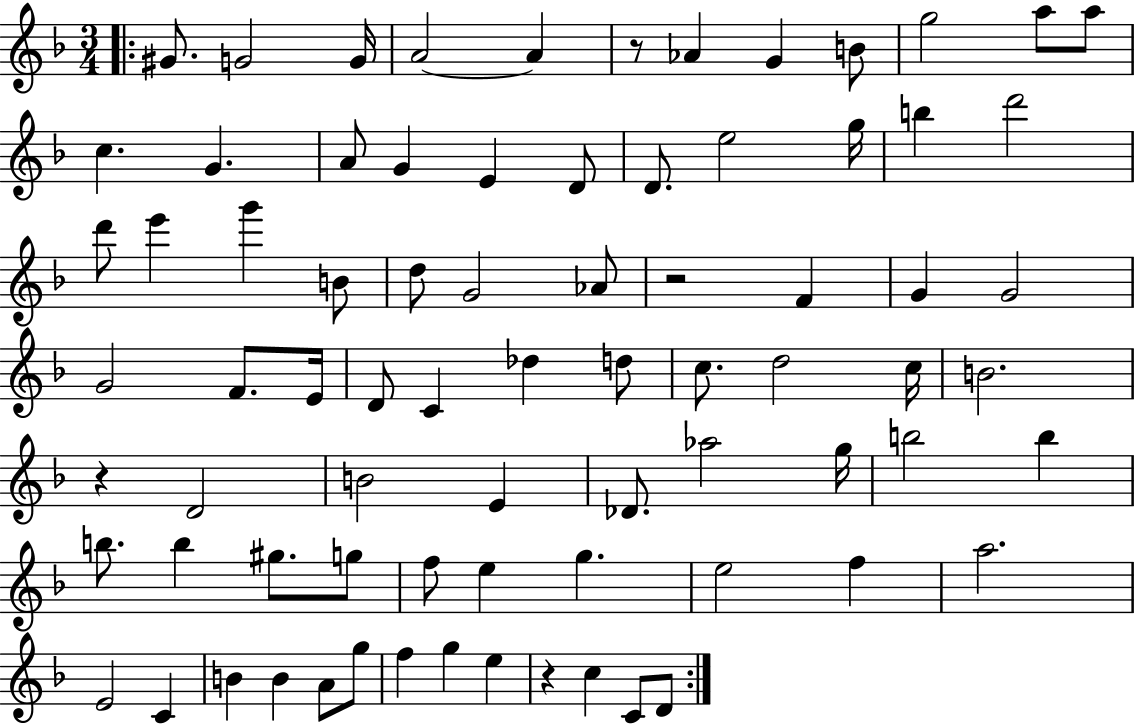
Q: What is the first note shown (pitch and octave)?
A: G#4